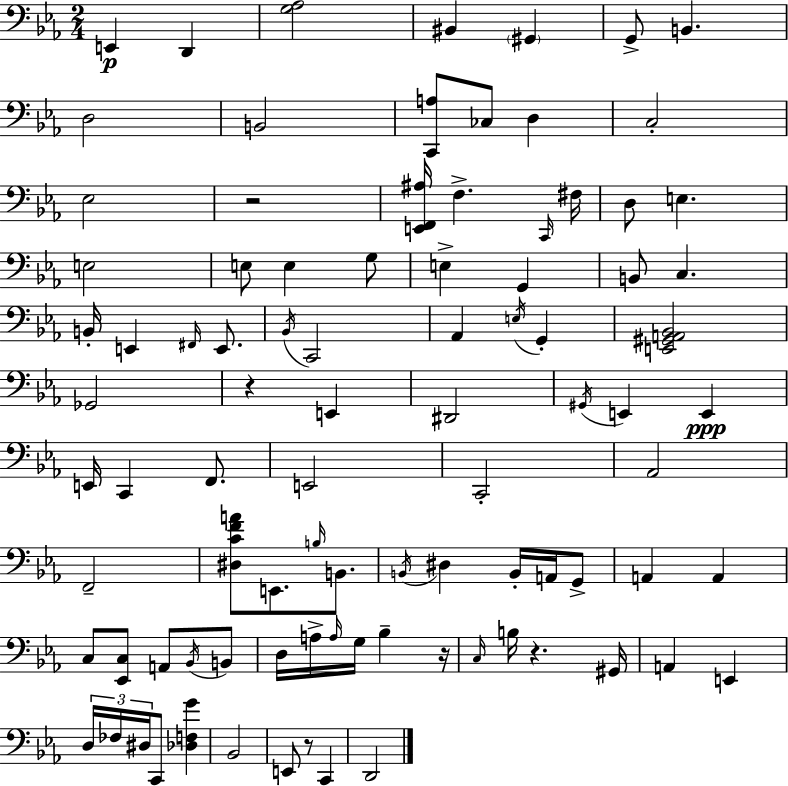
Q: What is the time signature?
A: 2/4